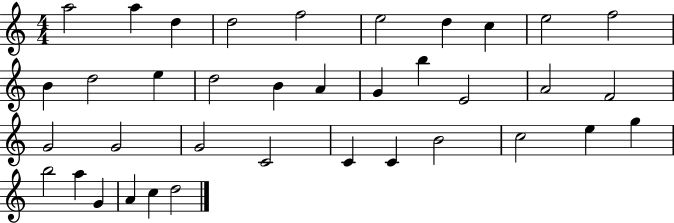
{
  \clef treble
  \numericTimeSignature
  \time 4/4
  \key c \major
  a''2 a''4 d''4 | d''2 f''2 | e''2 d''4 c''4 | e''2 f''2 | \break b'4 d''2 e''4 | d''2 b'4 a'4 | g'4 b''4 e'2 | a'2 f'2 | \break g'2 g'2 | g'2 c'2 | c'4 c'4 b'2 | c''2 e''4 g''4 | \break b''2 a''4 g'4 | a'4 c''4 d''2 | \bar "|."
}